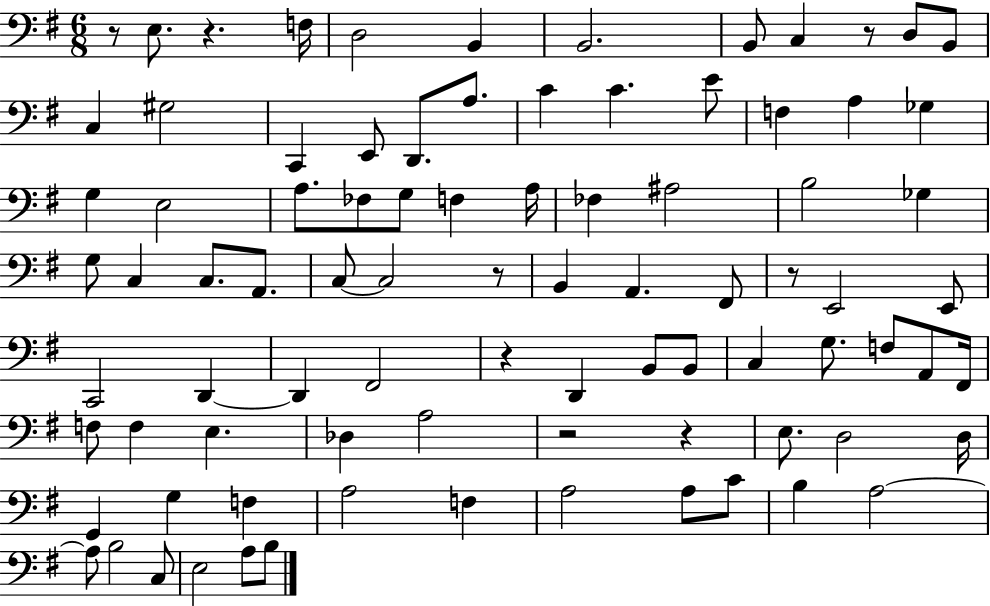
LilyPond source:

{
  \clef bass
  \numericTimeSignature
  \time 6/8
  \key g \major
  r8 e8. r4. f16 | d2 b,4 | b,2. | b,8 c4 r8 d8 b,8 | \break c4 gis2 | c,4 e,8 d,8. a8. | c'4 c'4. e'8 | f4 a4 ges4 | \break g4 e2 | a8. fes8 g8 f4 a16 | fes4 ais2 | b2 ges4 | \break g8 c4 c8. a,8. | c8~ c2 r8 | b,4 a,4. fis,8 | r8 e,2 e,8 | \break c,2 d,4~ | d,4 fis,2 | r4 d,4 b,8 b,8 | c4 g8. f8 a,8 fis,16 | \break f8 f4 e4. | des4 a2 | r2 r4 | e8. d2 d16 | \break g,4 g4 f4 | a2 f4 | a2 a8 c'8 | b4 a2~ | \break a8 b2 c8 | e2 a8 b8 | \bar "|."
}